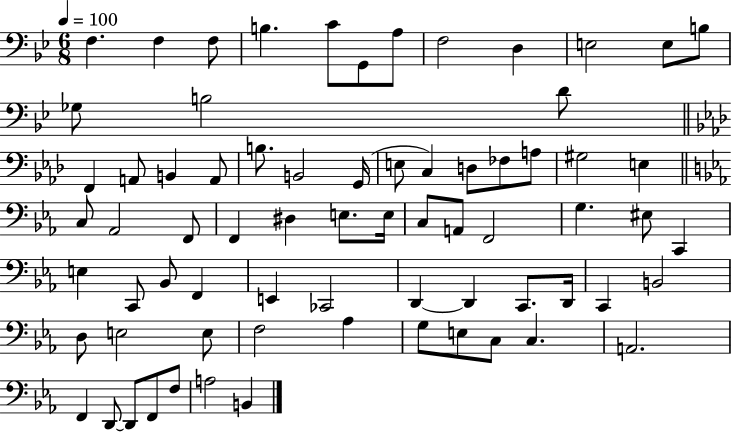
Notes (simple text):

F3/q. F3/q F3/e B3/q. C4/e G2/e A3/e F3/h D3/q E3/h E3/e B3/e Gb3/e B3/h D4/e F2/q A2/e B2/q A2/e B3/e. B2/h G2/s E3/e C3/q D3/e Fb3/e A3/e G#3/h E3/q C3/e Ab2/h F2/e F2/q D#3/q E3/e. E3/s C3/e A2/e F2/h G3/q. E#3/e C2/q E3/q C2/e Bb2/e F2/q E2/q Cb2/h D2/q D2/q C2/e. D2/s C2/q B2/h D3/e E3/h E3/e F3/h Ab3/q G3/e E3/e C3/e C3/q. A2/h. F2/q D2/e D2/e F2/e F3/e A3/h B2/q